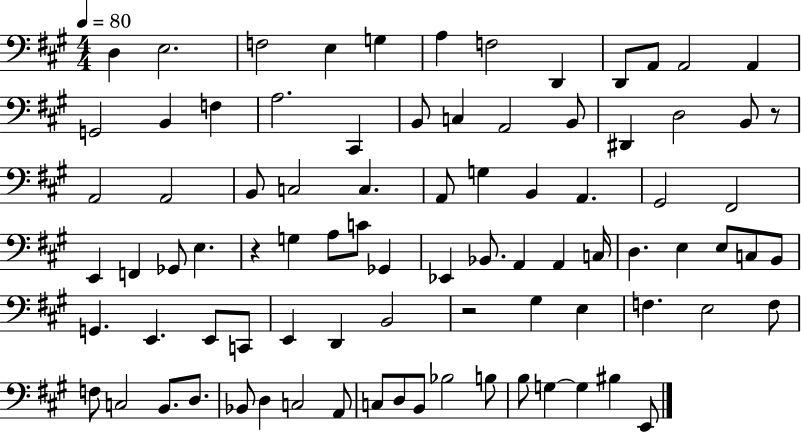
{
  \clef bass
  \numericTimeSignature
  \time 4/4
  \key a \major
  \tempo 4 = 80
  d4 e2. | f2 e4 g4 | a4 f2 d,4 | d,8 a,8 a,2 a,4 | \break g,2 b,4 f4 | a2. cis,4 | b,8 c4 a,2 b,8 | dis,4 d2 b,8 r8 | \break a,2 a,2 | b,8 c2 c4. | a,8 g4 b,4 a,4. | gis,2 fis,2 | \break e,4 f,4 ges,8 e4. | r4 g4 a8 c'8 ges,4 | ees,4 bes,8. a,4 a,4 c16 | d4. e4 e8 c8 b,8 | \break g,4. e,4. e,8 c,8 | e,4 d,4 b,2 | r2 gis4 e4 | f4. e2 f8 | \break f8 c2 b,8. d8. | bes,8 d4 c2 a,8 | c8 d8 b,8 bes2 b8 | b8 g4~ g4 bis4 e,8 | \break \bar "|."
}